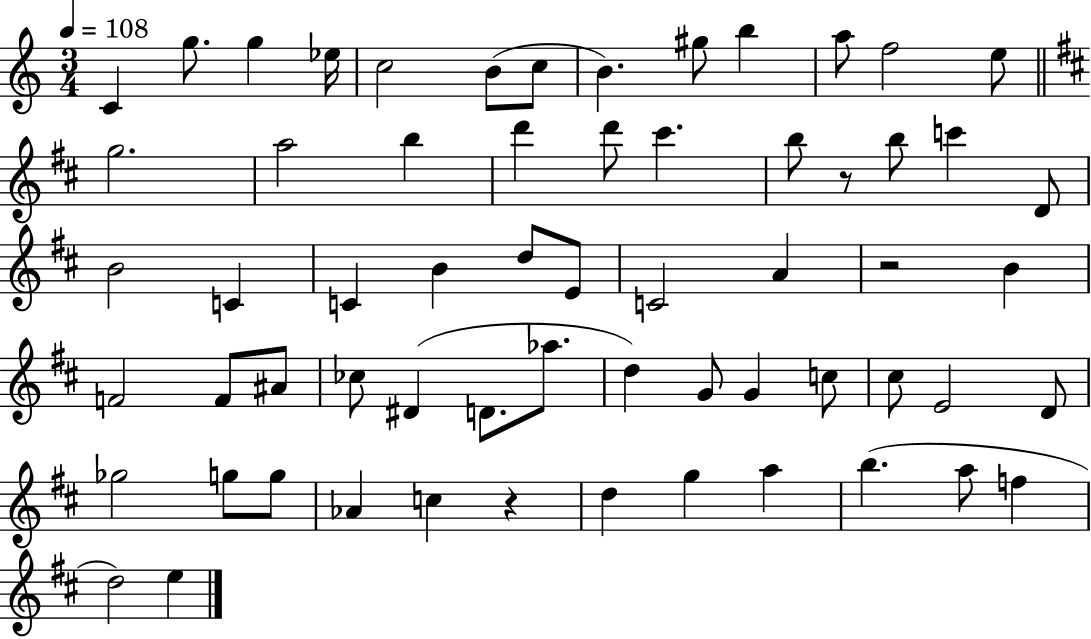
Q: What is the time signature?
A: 3/4